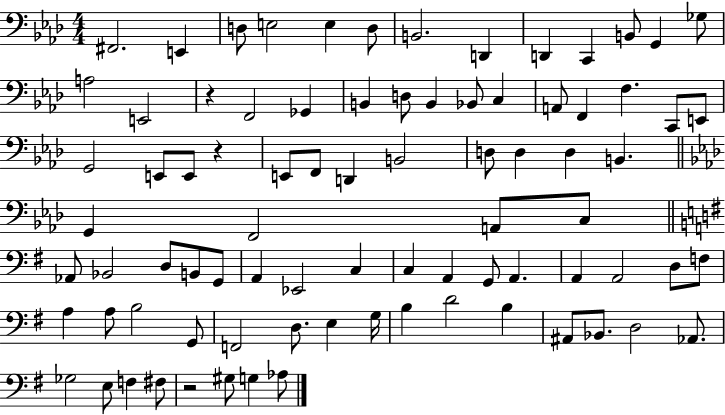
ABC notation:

X:1
T:
M:4/4
L:1/8
K:Ab clef=bass
^F,,6 =E,,2 | =D, =E,4 =E,2 =D, | =B,,6 =D,,2 | =D,,2 C,,2 =B,, G,,2 _G, |
=A,4 =E,,4 | z2 F,,4 _G,,2 | =B,,2 =D, =B,,2 _B,, C,2 | =A,, F,,2 F,3 C,, =E,, |
G,,4 =E,, =E,, z2 | =E,, F,, =D,,2 =B,,4 | =D, =D,2 =D,2 =B,,3 ||
K:Ab clef=bass
G,,2 F,,4 =A,, C, ||
K:G clef=bass
_A,, _B,,4 D, =B,, G,, | A,,2 _E,,4 C,2 | C,2 A,,2 G,, A,,3 | A,,2 A,,4 D, =F, |
A,2 A, B,4 G,, | =F,,4 D,3/2 E,2 G,/2 | B,2 D4 B,2 | ^A,, _B,,3/2 D,4 _A,,3/2 |
_G,4 E, =F,2 ^F, | z4 ^G, =G,2 _A, |]